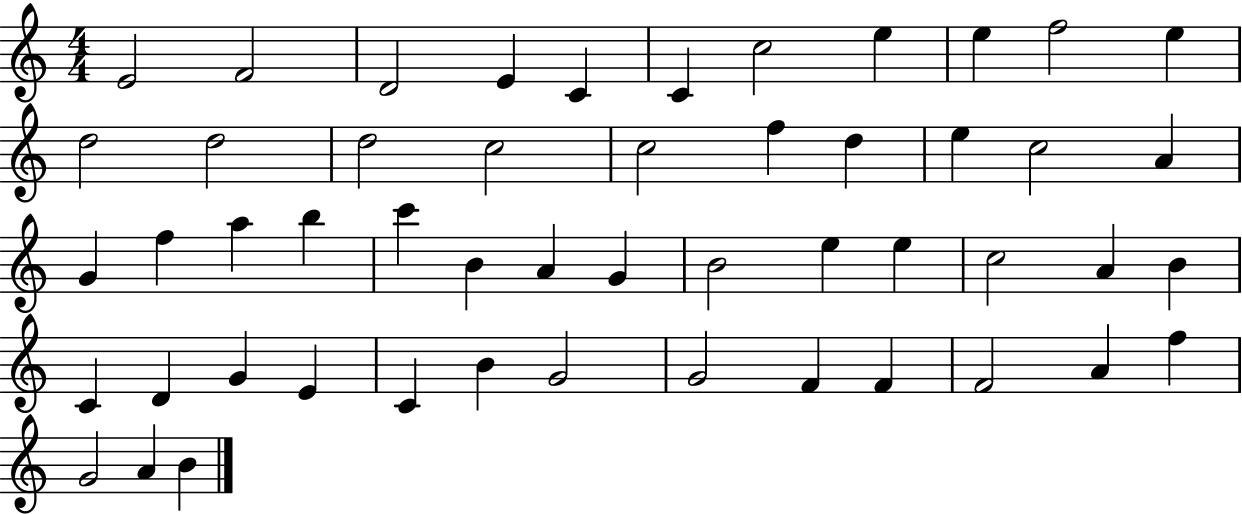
{
  \clef treble
  \numericTimeSignature
  \time 4/4
  \key c \major
  e'2 f'2 | d'2 e'4 c'4 | c'4 c''2 e''4 | e''4 f''2 e''4 | \break d''2 d''2 | d''2 c''2 | c''2 f''4 d''4 | e''4 c''2 a'4 | \break g'4 f''4 a''4 b''4 | c'''4 b'4 a'4 g'4 | b'2 e''4 e''4 | c''2 a'4 b'4 | \break c'4 d'4 g'4 e'4 | c'4 b'4 g'2 | g'2 f'4 f'4 | f'2 a'4 f''4 | \break g'2 a'4 b'4 | \bar "|."
}